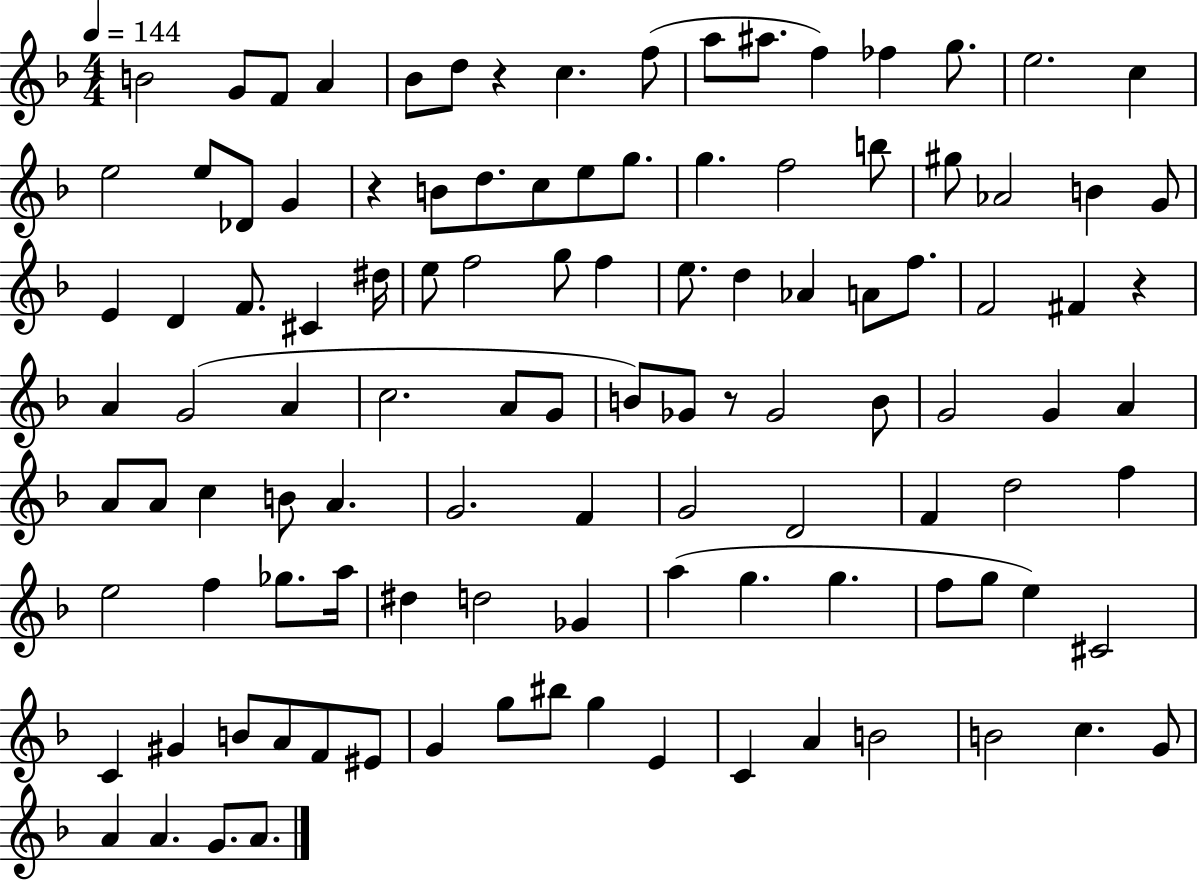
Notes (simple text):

B4/h G4/e F4/e A4/q Bb4/e D5/e R/q C5/q. F5/e A5/e A#5/e. F5/q Fb5/q G5/e. E5/h. C5/q E5/h E5/e Db4/e G4/q R/q B4/e D5/e. C5/e E5/e G5/e. G5/q. F5/h B5/e G#5/e Ab4/h B4/q G4/e E4/q D4/q F4/e. C#4/q D#5/s E5/e F5/h G5/e F5/q E5/e. D5/q Ab4/q A4/e F5/e. F4/h F#4/q R/q A4/q G4/h A4/q C5/h. A4/e G4/e B4/e Gb4/e R/e Gb4/h B4/e G4/h G4/q A4/q A4/e A4/e C5/q B4/e A4/q. G4/h. F4/q G4/h D4/h F4/q D5/h F5/q E5/h F5/q Gb5/e. A5/s D#5/q D5/h Gb4/q A5/q G5/q. G5/q. F5/e G5/e E5/q C#4/h C4/q G#4/q B4/e A4/e F4/e E#4/e G4/q G5/e B#5/e G5/q E4/q C4/q A4/q B4/h B4/h C5/q. G4/e A4/q A4/q. G4/e. A4/e.